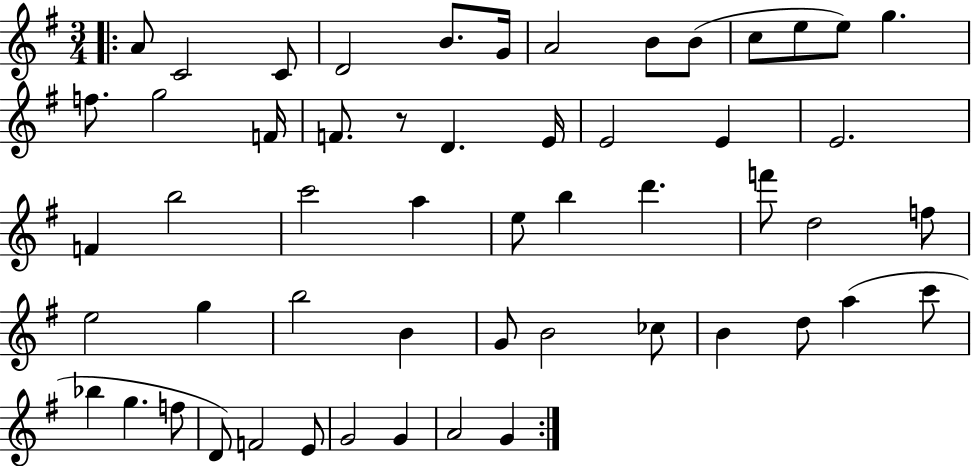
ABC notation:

X:1
T:
M:3/4
L:1/8
K:G
|: A C4 C | D4 B3/2 G/2 | A4 B (B | c e e) g3 |
=f3/2 g4 =F/2 | =F3/2 z D3 E/2 | E4 E2 | E6 |
=F2 b4 | c'4 a2 | e b2 d'3 | =f' d4 =f |
e4 g2 | b4 B2 | G B4 _c | B2 d (a2 c' |
_b2 g3 =f | D) =F4 E | G4 G2 | A4 G2 :|